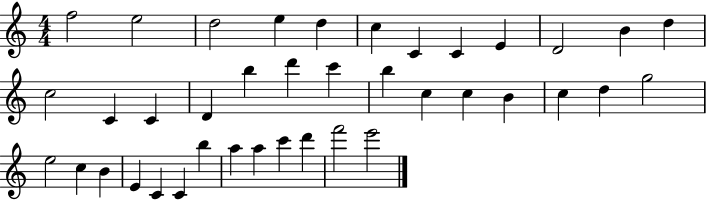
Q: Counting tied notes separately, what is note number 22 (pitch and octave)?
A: C5